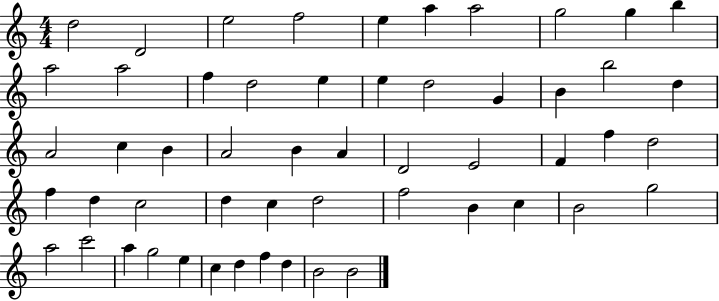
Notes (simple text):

D5/h D4/h E5/h F5/h E5/q A5/q A5/h G5/h G5/q B5/q A5/h A5/h F5/q D5/h E5/q E5/q D5/h G4/q B4/q B5/h D5/q A4/h C5/q B4/q A4/h B4/q A4/q D4/h E4/h F4/q F5/q D5/h F5/q D5/q C5/h D5/q C5/q D5/h F5/h B4/q C5/q B4/h G5/h A5/h C6/h A5/q G5/h E5/q C5/q D5/q F5/q D5/q B4/h B4/h